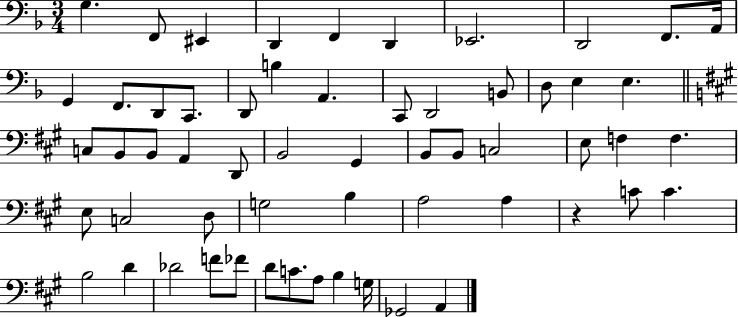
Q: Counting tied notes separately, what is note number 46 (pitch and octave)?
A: B3